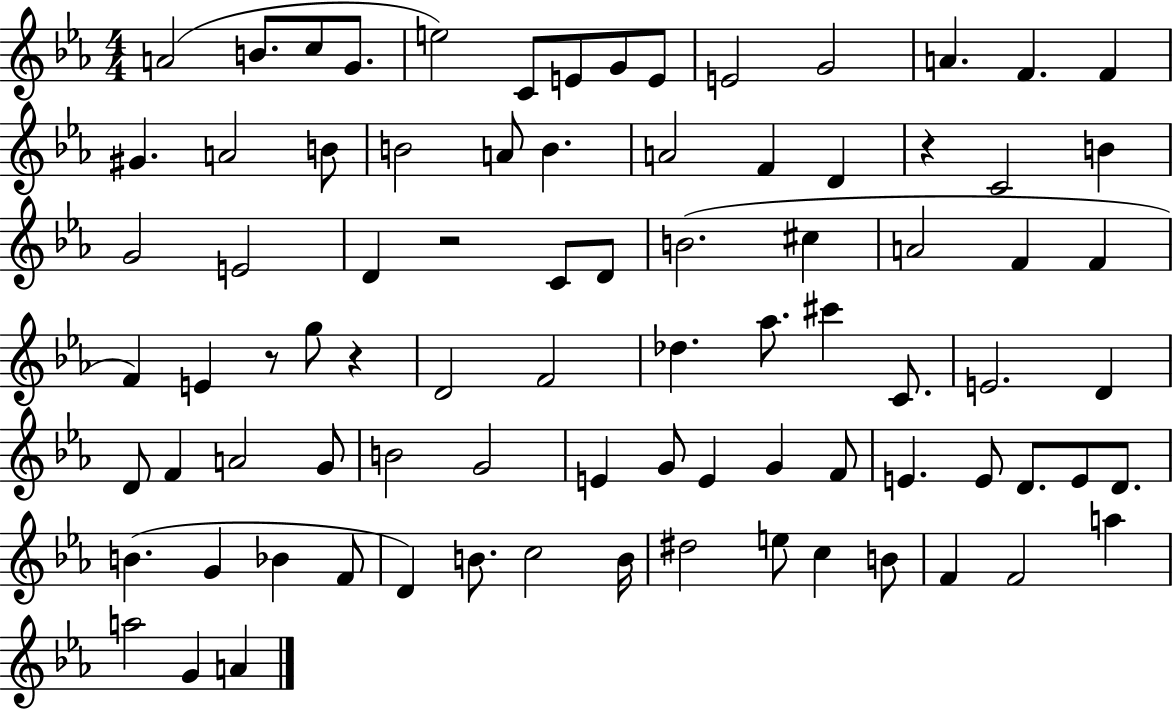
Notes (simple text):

A4/h B4/e. C5/e G4/e. E5/h C4/e E4/e G4/e E4/e E4/h G4/h A4/q. F4/q. F4/q G#4/q. A4/h B4/e B4/h A4/e B4/q. A4/h F4/q D4/q R/q C4/h B4/q G4/h E4/h D4/q R/h C4/e D4/e B4/h. C#5/q A4/h F4/q F4/q F4/q E4/q R/e G5/e R/q D4/h F4/h Db5/q. Ab5/e. C#6/q C4/e. E4/h. D4/q D4/e F4/q A4/h G4/e B4/h G4/h E4/q G4/e E4/q G4/q F4/e E4/q. E4/e D4/e. E4/e D4/e. B4/q. G4/q Bb4/q F4/e D4/q B4/e. C5/h B4/s D#5/h E5/e C5/q B4/e F4/q F4/h A5/q A5/h G4/q A4/q